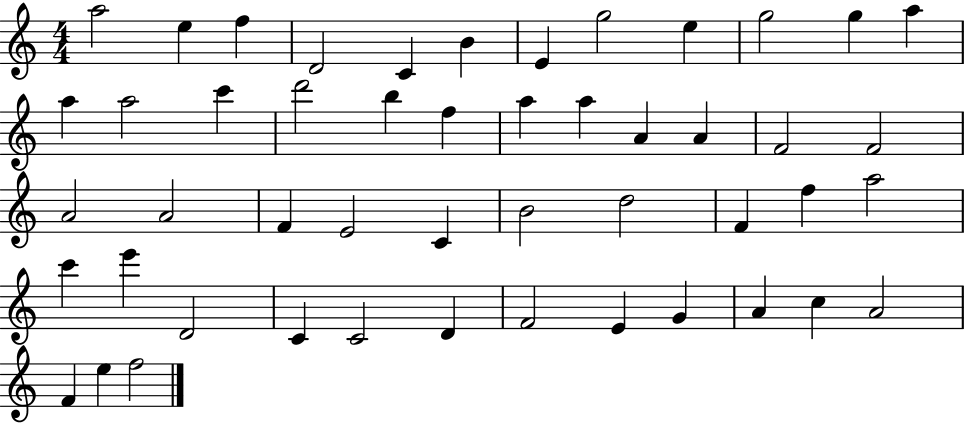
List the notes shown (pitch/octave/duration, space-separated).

A5/h E5/q F5/q D4/h C4/q B4/q E4/q G5/h E5/q G5/h G5/q A5/q A5/q A5/h C6/q D6/h B5/q F5/q A5/q A5/q A4/q A4/q F4/h F4/h A4/h A4/h F4/q E4/h C4/q B4/h D5/h F4/q F5/q A5/h C6/q E6/q D4/h C4/q C4/h D4/q F4/h E4/q G4/q A4/q C5/q A4/h F4/q E5/q F5/h